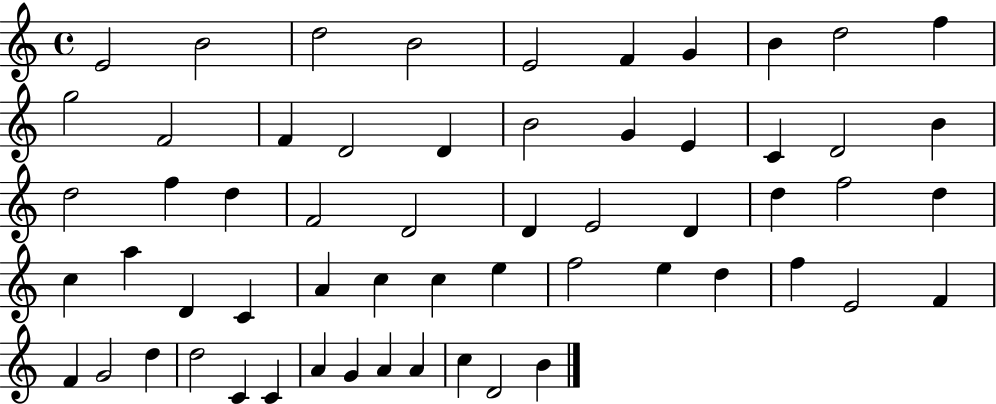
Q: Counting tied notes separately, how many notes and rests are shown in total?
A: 59